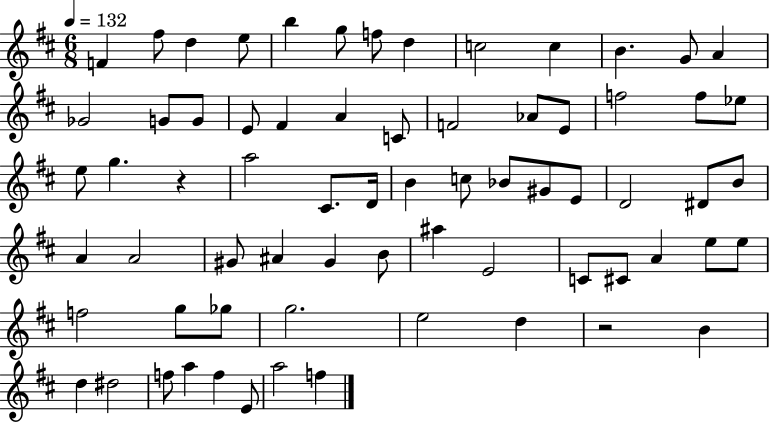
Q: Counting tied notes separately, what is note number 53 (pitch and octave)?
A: F5